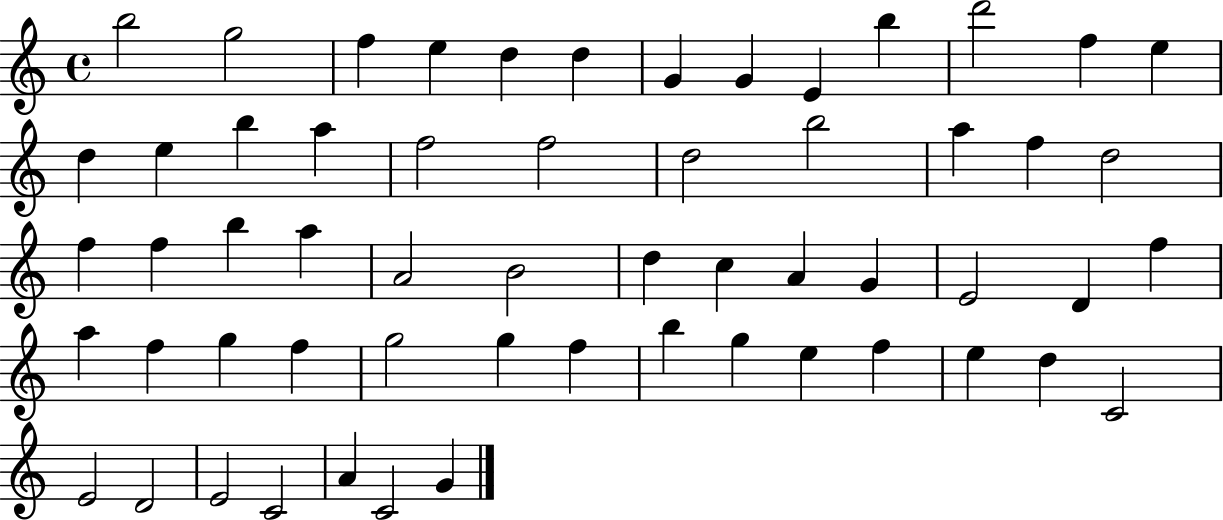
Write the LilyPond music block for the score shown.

{
  \clef treble
  \time 4/4
  \defaultTimeSignature
  \key c \major
  b''2 g''2 | f''4 e''4 d''4 d''4 | g'4 g'4 e'4 b''4 | d'''2 f''4 e''4 | \break d''4 e''4 b''4 a''4 | f''2 f''2 | d''2 b''2 | a''4 f''4 d''2 | \break f''4 f''4 b''4 a''4 | a'2 b'2 | d''4 c''4 a'4 g'4 | e'2 d'4 f''4 | \break a''4 f''4 g''4 f''4 | g''2 g''4 f''4 | b''4 g''4 e''4 f''4 | e''4 d''4 c'2 | \break e'2 d'2 | e'2 c'2 | a'4 c'2 g'4 | \bar "|."
}